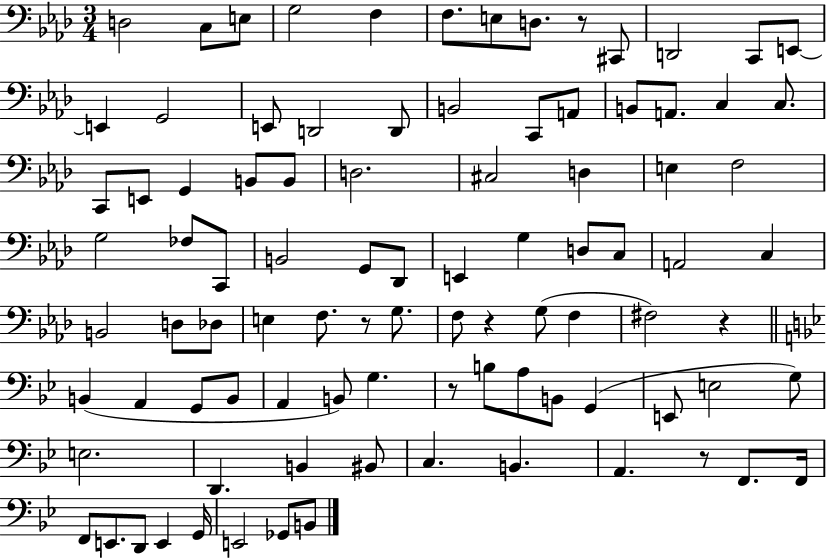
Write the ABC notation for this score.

X:1
T:
M:3/4
L:1/8
K:Ab clef=bass
=D,4 C, =E, | G,4 F,2 | F,3/2 =E, =D,3/2 z ^C,, | =D,,4 C,, =E,,- |
=E,,2 G,,4 | =E,, =D,,4 =D,, | =B,,4 C,, =A,, | =B,, =A,,3/2 C,2 C,3/2 |
C,, =E,, G,,2 =B,, =B,, | =D,6 | ^C,4 =D,2 | =E,2 F,4 |
G,4 _F, C,, | =B,,4 G,, D,, | =E,,2 G,2 =D, C, | =A,,4 C,2 |
=B,,4 =D, _D, | =E,2 F,3/2 z G,3/2 | F, z2 (G, F,2 | ^F,4) z2 ||
K:Bb clef=bass
(=B,,2 A,,2 G,, =B,, | A,,2 =B,,) G,3 | z =B, A, =B,, (G,,2 | =E,, =E,4 G,) |
=E,6 | D,,3 =B,,2 ^B,, | C,3 =B,,3 | A,,3 z F,,3/2 F,,/2 |
F,, =E,,3/2 D,, =E,,2 G,,/2 | =E,,4 _G,, =B,, |]